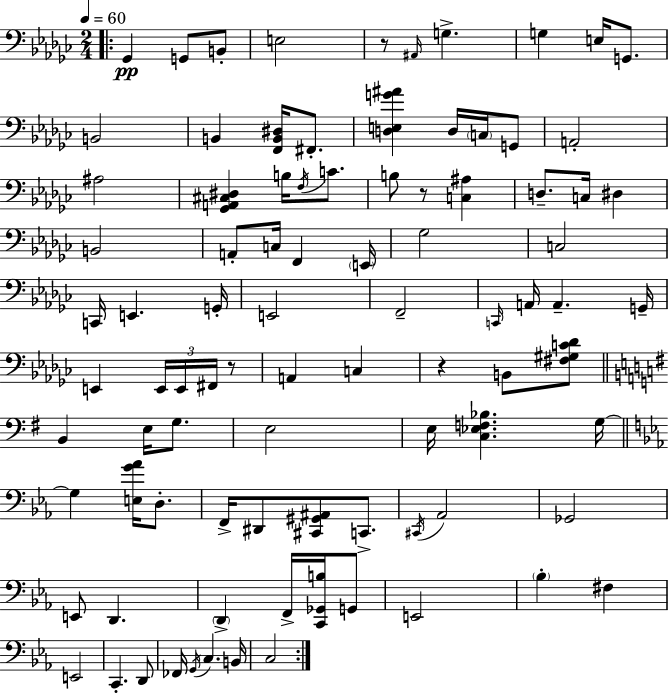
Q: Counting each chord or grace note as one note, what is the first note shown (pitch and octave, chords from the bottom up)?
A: Gb2